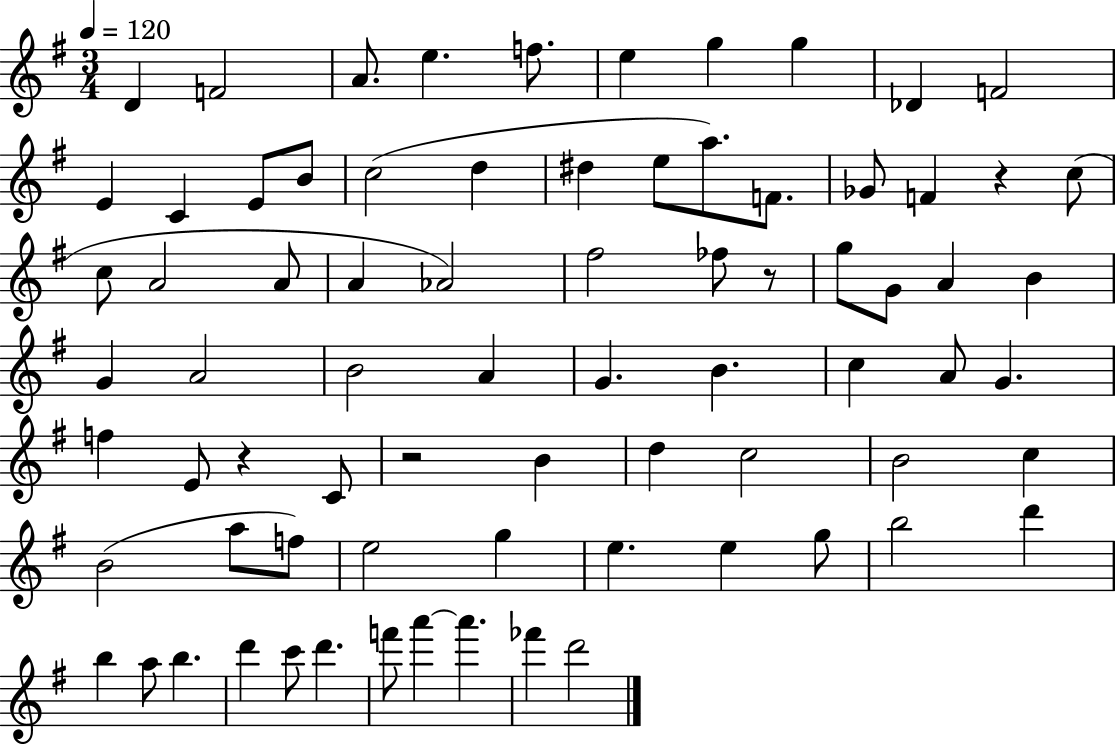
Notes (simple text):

D4/q F4/h A4/e. E5/q. F5/e. E5/q G5/q G5/q Db4/q F4/h E4/q C4/q E4/e B4/e C5/h D5/q D#5/q E5/e A5/e. F4/e. Gb4/e F4/q R/q C5/e C5/e A4/h A4/e A4/q Ab4/h F#5/h Fb5/e R/e G5/e G4/e A4/q B4/q G4/q A4/h B4/h A4/q G4/q. B4/q. C5/q A4/e G4/q. F5/q E4/e R/q C4/e R/h B4/q D5/q C5/h B4/h C5/q B4/h A5/e F5/e E5/h G5/q E5/q. E5/q G5/e B5/h D6/q B5/q A5/e B5/q. D6/q C6/e D6/q. F6/e A6/q A6/q. Fb6/q D6/h